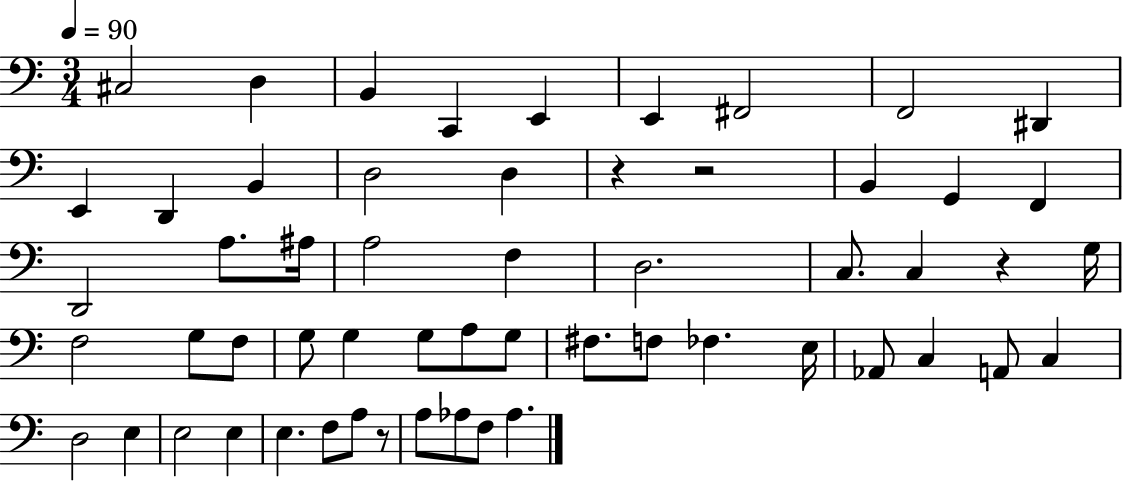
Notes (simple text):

C#3/h D3/q B2/q C2/q E2/q E2/q F#2/h F2/h D#2/q E2/q D2/q B2/q D3/h D3/q R/q R/h B2/q G2/q F2/q D2/h A3/e. A#3/s A3/h F3/q D3/h. C3/e. C3/q R/q G3/s F3/h G3/e F3/e G3/e G3/q G3/e A3/e G3/e F#3/e. F3/e Fb3/q. E3/s Ab2/e C3/q A2/e C3/q D3/h E3/q E3/h E3/q E3/q. F3/e A3/e R/e A3/e Ab3/e F3/e Ab3/q.